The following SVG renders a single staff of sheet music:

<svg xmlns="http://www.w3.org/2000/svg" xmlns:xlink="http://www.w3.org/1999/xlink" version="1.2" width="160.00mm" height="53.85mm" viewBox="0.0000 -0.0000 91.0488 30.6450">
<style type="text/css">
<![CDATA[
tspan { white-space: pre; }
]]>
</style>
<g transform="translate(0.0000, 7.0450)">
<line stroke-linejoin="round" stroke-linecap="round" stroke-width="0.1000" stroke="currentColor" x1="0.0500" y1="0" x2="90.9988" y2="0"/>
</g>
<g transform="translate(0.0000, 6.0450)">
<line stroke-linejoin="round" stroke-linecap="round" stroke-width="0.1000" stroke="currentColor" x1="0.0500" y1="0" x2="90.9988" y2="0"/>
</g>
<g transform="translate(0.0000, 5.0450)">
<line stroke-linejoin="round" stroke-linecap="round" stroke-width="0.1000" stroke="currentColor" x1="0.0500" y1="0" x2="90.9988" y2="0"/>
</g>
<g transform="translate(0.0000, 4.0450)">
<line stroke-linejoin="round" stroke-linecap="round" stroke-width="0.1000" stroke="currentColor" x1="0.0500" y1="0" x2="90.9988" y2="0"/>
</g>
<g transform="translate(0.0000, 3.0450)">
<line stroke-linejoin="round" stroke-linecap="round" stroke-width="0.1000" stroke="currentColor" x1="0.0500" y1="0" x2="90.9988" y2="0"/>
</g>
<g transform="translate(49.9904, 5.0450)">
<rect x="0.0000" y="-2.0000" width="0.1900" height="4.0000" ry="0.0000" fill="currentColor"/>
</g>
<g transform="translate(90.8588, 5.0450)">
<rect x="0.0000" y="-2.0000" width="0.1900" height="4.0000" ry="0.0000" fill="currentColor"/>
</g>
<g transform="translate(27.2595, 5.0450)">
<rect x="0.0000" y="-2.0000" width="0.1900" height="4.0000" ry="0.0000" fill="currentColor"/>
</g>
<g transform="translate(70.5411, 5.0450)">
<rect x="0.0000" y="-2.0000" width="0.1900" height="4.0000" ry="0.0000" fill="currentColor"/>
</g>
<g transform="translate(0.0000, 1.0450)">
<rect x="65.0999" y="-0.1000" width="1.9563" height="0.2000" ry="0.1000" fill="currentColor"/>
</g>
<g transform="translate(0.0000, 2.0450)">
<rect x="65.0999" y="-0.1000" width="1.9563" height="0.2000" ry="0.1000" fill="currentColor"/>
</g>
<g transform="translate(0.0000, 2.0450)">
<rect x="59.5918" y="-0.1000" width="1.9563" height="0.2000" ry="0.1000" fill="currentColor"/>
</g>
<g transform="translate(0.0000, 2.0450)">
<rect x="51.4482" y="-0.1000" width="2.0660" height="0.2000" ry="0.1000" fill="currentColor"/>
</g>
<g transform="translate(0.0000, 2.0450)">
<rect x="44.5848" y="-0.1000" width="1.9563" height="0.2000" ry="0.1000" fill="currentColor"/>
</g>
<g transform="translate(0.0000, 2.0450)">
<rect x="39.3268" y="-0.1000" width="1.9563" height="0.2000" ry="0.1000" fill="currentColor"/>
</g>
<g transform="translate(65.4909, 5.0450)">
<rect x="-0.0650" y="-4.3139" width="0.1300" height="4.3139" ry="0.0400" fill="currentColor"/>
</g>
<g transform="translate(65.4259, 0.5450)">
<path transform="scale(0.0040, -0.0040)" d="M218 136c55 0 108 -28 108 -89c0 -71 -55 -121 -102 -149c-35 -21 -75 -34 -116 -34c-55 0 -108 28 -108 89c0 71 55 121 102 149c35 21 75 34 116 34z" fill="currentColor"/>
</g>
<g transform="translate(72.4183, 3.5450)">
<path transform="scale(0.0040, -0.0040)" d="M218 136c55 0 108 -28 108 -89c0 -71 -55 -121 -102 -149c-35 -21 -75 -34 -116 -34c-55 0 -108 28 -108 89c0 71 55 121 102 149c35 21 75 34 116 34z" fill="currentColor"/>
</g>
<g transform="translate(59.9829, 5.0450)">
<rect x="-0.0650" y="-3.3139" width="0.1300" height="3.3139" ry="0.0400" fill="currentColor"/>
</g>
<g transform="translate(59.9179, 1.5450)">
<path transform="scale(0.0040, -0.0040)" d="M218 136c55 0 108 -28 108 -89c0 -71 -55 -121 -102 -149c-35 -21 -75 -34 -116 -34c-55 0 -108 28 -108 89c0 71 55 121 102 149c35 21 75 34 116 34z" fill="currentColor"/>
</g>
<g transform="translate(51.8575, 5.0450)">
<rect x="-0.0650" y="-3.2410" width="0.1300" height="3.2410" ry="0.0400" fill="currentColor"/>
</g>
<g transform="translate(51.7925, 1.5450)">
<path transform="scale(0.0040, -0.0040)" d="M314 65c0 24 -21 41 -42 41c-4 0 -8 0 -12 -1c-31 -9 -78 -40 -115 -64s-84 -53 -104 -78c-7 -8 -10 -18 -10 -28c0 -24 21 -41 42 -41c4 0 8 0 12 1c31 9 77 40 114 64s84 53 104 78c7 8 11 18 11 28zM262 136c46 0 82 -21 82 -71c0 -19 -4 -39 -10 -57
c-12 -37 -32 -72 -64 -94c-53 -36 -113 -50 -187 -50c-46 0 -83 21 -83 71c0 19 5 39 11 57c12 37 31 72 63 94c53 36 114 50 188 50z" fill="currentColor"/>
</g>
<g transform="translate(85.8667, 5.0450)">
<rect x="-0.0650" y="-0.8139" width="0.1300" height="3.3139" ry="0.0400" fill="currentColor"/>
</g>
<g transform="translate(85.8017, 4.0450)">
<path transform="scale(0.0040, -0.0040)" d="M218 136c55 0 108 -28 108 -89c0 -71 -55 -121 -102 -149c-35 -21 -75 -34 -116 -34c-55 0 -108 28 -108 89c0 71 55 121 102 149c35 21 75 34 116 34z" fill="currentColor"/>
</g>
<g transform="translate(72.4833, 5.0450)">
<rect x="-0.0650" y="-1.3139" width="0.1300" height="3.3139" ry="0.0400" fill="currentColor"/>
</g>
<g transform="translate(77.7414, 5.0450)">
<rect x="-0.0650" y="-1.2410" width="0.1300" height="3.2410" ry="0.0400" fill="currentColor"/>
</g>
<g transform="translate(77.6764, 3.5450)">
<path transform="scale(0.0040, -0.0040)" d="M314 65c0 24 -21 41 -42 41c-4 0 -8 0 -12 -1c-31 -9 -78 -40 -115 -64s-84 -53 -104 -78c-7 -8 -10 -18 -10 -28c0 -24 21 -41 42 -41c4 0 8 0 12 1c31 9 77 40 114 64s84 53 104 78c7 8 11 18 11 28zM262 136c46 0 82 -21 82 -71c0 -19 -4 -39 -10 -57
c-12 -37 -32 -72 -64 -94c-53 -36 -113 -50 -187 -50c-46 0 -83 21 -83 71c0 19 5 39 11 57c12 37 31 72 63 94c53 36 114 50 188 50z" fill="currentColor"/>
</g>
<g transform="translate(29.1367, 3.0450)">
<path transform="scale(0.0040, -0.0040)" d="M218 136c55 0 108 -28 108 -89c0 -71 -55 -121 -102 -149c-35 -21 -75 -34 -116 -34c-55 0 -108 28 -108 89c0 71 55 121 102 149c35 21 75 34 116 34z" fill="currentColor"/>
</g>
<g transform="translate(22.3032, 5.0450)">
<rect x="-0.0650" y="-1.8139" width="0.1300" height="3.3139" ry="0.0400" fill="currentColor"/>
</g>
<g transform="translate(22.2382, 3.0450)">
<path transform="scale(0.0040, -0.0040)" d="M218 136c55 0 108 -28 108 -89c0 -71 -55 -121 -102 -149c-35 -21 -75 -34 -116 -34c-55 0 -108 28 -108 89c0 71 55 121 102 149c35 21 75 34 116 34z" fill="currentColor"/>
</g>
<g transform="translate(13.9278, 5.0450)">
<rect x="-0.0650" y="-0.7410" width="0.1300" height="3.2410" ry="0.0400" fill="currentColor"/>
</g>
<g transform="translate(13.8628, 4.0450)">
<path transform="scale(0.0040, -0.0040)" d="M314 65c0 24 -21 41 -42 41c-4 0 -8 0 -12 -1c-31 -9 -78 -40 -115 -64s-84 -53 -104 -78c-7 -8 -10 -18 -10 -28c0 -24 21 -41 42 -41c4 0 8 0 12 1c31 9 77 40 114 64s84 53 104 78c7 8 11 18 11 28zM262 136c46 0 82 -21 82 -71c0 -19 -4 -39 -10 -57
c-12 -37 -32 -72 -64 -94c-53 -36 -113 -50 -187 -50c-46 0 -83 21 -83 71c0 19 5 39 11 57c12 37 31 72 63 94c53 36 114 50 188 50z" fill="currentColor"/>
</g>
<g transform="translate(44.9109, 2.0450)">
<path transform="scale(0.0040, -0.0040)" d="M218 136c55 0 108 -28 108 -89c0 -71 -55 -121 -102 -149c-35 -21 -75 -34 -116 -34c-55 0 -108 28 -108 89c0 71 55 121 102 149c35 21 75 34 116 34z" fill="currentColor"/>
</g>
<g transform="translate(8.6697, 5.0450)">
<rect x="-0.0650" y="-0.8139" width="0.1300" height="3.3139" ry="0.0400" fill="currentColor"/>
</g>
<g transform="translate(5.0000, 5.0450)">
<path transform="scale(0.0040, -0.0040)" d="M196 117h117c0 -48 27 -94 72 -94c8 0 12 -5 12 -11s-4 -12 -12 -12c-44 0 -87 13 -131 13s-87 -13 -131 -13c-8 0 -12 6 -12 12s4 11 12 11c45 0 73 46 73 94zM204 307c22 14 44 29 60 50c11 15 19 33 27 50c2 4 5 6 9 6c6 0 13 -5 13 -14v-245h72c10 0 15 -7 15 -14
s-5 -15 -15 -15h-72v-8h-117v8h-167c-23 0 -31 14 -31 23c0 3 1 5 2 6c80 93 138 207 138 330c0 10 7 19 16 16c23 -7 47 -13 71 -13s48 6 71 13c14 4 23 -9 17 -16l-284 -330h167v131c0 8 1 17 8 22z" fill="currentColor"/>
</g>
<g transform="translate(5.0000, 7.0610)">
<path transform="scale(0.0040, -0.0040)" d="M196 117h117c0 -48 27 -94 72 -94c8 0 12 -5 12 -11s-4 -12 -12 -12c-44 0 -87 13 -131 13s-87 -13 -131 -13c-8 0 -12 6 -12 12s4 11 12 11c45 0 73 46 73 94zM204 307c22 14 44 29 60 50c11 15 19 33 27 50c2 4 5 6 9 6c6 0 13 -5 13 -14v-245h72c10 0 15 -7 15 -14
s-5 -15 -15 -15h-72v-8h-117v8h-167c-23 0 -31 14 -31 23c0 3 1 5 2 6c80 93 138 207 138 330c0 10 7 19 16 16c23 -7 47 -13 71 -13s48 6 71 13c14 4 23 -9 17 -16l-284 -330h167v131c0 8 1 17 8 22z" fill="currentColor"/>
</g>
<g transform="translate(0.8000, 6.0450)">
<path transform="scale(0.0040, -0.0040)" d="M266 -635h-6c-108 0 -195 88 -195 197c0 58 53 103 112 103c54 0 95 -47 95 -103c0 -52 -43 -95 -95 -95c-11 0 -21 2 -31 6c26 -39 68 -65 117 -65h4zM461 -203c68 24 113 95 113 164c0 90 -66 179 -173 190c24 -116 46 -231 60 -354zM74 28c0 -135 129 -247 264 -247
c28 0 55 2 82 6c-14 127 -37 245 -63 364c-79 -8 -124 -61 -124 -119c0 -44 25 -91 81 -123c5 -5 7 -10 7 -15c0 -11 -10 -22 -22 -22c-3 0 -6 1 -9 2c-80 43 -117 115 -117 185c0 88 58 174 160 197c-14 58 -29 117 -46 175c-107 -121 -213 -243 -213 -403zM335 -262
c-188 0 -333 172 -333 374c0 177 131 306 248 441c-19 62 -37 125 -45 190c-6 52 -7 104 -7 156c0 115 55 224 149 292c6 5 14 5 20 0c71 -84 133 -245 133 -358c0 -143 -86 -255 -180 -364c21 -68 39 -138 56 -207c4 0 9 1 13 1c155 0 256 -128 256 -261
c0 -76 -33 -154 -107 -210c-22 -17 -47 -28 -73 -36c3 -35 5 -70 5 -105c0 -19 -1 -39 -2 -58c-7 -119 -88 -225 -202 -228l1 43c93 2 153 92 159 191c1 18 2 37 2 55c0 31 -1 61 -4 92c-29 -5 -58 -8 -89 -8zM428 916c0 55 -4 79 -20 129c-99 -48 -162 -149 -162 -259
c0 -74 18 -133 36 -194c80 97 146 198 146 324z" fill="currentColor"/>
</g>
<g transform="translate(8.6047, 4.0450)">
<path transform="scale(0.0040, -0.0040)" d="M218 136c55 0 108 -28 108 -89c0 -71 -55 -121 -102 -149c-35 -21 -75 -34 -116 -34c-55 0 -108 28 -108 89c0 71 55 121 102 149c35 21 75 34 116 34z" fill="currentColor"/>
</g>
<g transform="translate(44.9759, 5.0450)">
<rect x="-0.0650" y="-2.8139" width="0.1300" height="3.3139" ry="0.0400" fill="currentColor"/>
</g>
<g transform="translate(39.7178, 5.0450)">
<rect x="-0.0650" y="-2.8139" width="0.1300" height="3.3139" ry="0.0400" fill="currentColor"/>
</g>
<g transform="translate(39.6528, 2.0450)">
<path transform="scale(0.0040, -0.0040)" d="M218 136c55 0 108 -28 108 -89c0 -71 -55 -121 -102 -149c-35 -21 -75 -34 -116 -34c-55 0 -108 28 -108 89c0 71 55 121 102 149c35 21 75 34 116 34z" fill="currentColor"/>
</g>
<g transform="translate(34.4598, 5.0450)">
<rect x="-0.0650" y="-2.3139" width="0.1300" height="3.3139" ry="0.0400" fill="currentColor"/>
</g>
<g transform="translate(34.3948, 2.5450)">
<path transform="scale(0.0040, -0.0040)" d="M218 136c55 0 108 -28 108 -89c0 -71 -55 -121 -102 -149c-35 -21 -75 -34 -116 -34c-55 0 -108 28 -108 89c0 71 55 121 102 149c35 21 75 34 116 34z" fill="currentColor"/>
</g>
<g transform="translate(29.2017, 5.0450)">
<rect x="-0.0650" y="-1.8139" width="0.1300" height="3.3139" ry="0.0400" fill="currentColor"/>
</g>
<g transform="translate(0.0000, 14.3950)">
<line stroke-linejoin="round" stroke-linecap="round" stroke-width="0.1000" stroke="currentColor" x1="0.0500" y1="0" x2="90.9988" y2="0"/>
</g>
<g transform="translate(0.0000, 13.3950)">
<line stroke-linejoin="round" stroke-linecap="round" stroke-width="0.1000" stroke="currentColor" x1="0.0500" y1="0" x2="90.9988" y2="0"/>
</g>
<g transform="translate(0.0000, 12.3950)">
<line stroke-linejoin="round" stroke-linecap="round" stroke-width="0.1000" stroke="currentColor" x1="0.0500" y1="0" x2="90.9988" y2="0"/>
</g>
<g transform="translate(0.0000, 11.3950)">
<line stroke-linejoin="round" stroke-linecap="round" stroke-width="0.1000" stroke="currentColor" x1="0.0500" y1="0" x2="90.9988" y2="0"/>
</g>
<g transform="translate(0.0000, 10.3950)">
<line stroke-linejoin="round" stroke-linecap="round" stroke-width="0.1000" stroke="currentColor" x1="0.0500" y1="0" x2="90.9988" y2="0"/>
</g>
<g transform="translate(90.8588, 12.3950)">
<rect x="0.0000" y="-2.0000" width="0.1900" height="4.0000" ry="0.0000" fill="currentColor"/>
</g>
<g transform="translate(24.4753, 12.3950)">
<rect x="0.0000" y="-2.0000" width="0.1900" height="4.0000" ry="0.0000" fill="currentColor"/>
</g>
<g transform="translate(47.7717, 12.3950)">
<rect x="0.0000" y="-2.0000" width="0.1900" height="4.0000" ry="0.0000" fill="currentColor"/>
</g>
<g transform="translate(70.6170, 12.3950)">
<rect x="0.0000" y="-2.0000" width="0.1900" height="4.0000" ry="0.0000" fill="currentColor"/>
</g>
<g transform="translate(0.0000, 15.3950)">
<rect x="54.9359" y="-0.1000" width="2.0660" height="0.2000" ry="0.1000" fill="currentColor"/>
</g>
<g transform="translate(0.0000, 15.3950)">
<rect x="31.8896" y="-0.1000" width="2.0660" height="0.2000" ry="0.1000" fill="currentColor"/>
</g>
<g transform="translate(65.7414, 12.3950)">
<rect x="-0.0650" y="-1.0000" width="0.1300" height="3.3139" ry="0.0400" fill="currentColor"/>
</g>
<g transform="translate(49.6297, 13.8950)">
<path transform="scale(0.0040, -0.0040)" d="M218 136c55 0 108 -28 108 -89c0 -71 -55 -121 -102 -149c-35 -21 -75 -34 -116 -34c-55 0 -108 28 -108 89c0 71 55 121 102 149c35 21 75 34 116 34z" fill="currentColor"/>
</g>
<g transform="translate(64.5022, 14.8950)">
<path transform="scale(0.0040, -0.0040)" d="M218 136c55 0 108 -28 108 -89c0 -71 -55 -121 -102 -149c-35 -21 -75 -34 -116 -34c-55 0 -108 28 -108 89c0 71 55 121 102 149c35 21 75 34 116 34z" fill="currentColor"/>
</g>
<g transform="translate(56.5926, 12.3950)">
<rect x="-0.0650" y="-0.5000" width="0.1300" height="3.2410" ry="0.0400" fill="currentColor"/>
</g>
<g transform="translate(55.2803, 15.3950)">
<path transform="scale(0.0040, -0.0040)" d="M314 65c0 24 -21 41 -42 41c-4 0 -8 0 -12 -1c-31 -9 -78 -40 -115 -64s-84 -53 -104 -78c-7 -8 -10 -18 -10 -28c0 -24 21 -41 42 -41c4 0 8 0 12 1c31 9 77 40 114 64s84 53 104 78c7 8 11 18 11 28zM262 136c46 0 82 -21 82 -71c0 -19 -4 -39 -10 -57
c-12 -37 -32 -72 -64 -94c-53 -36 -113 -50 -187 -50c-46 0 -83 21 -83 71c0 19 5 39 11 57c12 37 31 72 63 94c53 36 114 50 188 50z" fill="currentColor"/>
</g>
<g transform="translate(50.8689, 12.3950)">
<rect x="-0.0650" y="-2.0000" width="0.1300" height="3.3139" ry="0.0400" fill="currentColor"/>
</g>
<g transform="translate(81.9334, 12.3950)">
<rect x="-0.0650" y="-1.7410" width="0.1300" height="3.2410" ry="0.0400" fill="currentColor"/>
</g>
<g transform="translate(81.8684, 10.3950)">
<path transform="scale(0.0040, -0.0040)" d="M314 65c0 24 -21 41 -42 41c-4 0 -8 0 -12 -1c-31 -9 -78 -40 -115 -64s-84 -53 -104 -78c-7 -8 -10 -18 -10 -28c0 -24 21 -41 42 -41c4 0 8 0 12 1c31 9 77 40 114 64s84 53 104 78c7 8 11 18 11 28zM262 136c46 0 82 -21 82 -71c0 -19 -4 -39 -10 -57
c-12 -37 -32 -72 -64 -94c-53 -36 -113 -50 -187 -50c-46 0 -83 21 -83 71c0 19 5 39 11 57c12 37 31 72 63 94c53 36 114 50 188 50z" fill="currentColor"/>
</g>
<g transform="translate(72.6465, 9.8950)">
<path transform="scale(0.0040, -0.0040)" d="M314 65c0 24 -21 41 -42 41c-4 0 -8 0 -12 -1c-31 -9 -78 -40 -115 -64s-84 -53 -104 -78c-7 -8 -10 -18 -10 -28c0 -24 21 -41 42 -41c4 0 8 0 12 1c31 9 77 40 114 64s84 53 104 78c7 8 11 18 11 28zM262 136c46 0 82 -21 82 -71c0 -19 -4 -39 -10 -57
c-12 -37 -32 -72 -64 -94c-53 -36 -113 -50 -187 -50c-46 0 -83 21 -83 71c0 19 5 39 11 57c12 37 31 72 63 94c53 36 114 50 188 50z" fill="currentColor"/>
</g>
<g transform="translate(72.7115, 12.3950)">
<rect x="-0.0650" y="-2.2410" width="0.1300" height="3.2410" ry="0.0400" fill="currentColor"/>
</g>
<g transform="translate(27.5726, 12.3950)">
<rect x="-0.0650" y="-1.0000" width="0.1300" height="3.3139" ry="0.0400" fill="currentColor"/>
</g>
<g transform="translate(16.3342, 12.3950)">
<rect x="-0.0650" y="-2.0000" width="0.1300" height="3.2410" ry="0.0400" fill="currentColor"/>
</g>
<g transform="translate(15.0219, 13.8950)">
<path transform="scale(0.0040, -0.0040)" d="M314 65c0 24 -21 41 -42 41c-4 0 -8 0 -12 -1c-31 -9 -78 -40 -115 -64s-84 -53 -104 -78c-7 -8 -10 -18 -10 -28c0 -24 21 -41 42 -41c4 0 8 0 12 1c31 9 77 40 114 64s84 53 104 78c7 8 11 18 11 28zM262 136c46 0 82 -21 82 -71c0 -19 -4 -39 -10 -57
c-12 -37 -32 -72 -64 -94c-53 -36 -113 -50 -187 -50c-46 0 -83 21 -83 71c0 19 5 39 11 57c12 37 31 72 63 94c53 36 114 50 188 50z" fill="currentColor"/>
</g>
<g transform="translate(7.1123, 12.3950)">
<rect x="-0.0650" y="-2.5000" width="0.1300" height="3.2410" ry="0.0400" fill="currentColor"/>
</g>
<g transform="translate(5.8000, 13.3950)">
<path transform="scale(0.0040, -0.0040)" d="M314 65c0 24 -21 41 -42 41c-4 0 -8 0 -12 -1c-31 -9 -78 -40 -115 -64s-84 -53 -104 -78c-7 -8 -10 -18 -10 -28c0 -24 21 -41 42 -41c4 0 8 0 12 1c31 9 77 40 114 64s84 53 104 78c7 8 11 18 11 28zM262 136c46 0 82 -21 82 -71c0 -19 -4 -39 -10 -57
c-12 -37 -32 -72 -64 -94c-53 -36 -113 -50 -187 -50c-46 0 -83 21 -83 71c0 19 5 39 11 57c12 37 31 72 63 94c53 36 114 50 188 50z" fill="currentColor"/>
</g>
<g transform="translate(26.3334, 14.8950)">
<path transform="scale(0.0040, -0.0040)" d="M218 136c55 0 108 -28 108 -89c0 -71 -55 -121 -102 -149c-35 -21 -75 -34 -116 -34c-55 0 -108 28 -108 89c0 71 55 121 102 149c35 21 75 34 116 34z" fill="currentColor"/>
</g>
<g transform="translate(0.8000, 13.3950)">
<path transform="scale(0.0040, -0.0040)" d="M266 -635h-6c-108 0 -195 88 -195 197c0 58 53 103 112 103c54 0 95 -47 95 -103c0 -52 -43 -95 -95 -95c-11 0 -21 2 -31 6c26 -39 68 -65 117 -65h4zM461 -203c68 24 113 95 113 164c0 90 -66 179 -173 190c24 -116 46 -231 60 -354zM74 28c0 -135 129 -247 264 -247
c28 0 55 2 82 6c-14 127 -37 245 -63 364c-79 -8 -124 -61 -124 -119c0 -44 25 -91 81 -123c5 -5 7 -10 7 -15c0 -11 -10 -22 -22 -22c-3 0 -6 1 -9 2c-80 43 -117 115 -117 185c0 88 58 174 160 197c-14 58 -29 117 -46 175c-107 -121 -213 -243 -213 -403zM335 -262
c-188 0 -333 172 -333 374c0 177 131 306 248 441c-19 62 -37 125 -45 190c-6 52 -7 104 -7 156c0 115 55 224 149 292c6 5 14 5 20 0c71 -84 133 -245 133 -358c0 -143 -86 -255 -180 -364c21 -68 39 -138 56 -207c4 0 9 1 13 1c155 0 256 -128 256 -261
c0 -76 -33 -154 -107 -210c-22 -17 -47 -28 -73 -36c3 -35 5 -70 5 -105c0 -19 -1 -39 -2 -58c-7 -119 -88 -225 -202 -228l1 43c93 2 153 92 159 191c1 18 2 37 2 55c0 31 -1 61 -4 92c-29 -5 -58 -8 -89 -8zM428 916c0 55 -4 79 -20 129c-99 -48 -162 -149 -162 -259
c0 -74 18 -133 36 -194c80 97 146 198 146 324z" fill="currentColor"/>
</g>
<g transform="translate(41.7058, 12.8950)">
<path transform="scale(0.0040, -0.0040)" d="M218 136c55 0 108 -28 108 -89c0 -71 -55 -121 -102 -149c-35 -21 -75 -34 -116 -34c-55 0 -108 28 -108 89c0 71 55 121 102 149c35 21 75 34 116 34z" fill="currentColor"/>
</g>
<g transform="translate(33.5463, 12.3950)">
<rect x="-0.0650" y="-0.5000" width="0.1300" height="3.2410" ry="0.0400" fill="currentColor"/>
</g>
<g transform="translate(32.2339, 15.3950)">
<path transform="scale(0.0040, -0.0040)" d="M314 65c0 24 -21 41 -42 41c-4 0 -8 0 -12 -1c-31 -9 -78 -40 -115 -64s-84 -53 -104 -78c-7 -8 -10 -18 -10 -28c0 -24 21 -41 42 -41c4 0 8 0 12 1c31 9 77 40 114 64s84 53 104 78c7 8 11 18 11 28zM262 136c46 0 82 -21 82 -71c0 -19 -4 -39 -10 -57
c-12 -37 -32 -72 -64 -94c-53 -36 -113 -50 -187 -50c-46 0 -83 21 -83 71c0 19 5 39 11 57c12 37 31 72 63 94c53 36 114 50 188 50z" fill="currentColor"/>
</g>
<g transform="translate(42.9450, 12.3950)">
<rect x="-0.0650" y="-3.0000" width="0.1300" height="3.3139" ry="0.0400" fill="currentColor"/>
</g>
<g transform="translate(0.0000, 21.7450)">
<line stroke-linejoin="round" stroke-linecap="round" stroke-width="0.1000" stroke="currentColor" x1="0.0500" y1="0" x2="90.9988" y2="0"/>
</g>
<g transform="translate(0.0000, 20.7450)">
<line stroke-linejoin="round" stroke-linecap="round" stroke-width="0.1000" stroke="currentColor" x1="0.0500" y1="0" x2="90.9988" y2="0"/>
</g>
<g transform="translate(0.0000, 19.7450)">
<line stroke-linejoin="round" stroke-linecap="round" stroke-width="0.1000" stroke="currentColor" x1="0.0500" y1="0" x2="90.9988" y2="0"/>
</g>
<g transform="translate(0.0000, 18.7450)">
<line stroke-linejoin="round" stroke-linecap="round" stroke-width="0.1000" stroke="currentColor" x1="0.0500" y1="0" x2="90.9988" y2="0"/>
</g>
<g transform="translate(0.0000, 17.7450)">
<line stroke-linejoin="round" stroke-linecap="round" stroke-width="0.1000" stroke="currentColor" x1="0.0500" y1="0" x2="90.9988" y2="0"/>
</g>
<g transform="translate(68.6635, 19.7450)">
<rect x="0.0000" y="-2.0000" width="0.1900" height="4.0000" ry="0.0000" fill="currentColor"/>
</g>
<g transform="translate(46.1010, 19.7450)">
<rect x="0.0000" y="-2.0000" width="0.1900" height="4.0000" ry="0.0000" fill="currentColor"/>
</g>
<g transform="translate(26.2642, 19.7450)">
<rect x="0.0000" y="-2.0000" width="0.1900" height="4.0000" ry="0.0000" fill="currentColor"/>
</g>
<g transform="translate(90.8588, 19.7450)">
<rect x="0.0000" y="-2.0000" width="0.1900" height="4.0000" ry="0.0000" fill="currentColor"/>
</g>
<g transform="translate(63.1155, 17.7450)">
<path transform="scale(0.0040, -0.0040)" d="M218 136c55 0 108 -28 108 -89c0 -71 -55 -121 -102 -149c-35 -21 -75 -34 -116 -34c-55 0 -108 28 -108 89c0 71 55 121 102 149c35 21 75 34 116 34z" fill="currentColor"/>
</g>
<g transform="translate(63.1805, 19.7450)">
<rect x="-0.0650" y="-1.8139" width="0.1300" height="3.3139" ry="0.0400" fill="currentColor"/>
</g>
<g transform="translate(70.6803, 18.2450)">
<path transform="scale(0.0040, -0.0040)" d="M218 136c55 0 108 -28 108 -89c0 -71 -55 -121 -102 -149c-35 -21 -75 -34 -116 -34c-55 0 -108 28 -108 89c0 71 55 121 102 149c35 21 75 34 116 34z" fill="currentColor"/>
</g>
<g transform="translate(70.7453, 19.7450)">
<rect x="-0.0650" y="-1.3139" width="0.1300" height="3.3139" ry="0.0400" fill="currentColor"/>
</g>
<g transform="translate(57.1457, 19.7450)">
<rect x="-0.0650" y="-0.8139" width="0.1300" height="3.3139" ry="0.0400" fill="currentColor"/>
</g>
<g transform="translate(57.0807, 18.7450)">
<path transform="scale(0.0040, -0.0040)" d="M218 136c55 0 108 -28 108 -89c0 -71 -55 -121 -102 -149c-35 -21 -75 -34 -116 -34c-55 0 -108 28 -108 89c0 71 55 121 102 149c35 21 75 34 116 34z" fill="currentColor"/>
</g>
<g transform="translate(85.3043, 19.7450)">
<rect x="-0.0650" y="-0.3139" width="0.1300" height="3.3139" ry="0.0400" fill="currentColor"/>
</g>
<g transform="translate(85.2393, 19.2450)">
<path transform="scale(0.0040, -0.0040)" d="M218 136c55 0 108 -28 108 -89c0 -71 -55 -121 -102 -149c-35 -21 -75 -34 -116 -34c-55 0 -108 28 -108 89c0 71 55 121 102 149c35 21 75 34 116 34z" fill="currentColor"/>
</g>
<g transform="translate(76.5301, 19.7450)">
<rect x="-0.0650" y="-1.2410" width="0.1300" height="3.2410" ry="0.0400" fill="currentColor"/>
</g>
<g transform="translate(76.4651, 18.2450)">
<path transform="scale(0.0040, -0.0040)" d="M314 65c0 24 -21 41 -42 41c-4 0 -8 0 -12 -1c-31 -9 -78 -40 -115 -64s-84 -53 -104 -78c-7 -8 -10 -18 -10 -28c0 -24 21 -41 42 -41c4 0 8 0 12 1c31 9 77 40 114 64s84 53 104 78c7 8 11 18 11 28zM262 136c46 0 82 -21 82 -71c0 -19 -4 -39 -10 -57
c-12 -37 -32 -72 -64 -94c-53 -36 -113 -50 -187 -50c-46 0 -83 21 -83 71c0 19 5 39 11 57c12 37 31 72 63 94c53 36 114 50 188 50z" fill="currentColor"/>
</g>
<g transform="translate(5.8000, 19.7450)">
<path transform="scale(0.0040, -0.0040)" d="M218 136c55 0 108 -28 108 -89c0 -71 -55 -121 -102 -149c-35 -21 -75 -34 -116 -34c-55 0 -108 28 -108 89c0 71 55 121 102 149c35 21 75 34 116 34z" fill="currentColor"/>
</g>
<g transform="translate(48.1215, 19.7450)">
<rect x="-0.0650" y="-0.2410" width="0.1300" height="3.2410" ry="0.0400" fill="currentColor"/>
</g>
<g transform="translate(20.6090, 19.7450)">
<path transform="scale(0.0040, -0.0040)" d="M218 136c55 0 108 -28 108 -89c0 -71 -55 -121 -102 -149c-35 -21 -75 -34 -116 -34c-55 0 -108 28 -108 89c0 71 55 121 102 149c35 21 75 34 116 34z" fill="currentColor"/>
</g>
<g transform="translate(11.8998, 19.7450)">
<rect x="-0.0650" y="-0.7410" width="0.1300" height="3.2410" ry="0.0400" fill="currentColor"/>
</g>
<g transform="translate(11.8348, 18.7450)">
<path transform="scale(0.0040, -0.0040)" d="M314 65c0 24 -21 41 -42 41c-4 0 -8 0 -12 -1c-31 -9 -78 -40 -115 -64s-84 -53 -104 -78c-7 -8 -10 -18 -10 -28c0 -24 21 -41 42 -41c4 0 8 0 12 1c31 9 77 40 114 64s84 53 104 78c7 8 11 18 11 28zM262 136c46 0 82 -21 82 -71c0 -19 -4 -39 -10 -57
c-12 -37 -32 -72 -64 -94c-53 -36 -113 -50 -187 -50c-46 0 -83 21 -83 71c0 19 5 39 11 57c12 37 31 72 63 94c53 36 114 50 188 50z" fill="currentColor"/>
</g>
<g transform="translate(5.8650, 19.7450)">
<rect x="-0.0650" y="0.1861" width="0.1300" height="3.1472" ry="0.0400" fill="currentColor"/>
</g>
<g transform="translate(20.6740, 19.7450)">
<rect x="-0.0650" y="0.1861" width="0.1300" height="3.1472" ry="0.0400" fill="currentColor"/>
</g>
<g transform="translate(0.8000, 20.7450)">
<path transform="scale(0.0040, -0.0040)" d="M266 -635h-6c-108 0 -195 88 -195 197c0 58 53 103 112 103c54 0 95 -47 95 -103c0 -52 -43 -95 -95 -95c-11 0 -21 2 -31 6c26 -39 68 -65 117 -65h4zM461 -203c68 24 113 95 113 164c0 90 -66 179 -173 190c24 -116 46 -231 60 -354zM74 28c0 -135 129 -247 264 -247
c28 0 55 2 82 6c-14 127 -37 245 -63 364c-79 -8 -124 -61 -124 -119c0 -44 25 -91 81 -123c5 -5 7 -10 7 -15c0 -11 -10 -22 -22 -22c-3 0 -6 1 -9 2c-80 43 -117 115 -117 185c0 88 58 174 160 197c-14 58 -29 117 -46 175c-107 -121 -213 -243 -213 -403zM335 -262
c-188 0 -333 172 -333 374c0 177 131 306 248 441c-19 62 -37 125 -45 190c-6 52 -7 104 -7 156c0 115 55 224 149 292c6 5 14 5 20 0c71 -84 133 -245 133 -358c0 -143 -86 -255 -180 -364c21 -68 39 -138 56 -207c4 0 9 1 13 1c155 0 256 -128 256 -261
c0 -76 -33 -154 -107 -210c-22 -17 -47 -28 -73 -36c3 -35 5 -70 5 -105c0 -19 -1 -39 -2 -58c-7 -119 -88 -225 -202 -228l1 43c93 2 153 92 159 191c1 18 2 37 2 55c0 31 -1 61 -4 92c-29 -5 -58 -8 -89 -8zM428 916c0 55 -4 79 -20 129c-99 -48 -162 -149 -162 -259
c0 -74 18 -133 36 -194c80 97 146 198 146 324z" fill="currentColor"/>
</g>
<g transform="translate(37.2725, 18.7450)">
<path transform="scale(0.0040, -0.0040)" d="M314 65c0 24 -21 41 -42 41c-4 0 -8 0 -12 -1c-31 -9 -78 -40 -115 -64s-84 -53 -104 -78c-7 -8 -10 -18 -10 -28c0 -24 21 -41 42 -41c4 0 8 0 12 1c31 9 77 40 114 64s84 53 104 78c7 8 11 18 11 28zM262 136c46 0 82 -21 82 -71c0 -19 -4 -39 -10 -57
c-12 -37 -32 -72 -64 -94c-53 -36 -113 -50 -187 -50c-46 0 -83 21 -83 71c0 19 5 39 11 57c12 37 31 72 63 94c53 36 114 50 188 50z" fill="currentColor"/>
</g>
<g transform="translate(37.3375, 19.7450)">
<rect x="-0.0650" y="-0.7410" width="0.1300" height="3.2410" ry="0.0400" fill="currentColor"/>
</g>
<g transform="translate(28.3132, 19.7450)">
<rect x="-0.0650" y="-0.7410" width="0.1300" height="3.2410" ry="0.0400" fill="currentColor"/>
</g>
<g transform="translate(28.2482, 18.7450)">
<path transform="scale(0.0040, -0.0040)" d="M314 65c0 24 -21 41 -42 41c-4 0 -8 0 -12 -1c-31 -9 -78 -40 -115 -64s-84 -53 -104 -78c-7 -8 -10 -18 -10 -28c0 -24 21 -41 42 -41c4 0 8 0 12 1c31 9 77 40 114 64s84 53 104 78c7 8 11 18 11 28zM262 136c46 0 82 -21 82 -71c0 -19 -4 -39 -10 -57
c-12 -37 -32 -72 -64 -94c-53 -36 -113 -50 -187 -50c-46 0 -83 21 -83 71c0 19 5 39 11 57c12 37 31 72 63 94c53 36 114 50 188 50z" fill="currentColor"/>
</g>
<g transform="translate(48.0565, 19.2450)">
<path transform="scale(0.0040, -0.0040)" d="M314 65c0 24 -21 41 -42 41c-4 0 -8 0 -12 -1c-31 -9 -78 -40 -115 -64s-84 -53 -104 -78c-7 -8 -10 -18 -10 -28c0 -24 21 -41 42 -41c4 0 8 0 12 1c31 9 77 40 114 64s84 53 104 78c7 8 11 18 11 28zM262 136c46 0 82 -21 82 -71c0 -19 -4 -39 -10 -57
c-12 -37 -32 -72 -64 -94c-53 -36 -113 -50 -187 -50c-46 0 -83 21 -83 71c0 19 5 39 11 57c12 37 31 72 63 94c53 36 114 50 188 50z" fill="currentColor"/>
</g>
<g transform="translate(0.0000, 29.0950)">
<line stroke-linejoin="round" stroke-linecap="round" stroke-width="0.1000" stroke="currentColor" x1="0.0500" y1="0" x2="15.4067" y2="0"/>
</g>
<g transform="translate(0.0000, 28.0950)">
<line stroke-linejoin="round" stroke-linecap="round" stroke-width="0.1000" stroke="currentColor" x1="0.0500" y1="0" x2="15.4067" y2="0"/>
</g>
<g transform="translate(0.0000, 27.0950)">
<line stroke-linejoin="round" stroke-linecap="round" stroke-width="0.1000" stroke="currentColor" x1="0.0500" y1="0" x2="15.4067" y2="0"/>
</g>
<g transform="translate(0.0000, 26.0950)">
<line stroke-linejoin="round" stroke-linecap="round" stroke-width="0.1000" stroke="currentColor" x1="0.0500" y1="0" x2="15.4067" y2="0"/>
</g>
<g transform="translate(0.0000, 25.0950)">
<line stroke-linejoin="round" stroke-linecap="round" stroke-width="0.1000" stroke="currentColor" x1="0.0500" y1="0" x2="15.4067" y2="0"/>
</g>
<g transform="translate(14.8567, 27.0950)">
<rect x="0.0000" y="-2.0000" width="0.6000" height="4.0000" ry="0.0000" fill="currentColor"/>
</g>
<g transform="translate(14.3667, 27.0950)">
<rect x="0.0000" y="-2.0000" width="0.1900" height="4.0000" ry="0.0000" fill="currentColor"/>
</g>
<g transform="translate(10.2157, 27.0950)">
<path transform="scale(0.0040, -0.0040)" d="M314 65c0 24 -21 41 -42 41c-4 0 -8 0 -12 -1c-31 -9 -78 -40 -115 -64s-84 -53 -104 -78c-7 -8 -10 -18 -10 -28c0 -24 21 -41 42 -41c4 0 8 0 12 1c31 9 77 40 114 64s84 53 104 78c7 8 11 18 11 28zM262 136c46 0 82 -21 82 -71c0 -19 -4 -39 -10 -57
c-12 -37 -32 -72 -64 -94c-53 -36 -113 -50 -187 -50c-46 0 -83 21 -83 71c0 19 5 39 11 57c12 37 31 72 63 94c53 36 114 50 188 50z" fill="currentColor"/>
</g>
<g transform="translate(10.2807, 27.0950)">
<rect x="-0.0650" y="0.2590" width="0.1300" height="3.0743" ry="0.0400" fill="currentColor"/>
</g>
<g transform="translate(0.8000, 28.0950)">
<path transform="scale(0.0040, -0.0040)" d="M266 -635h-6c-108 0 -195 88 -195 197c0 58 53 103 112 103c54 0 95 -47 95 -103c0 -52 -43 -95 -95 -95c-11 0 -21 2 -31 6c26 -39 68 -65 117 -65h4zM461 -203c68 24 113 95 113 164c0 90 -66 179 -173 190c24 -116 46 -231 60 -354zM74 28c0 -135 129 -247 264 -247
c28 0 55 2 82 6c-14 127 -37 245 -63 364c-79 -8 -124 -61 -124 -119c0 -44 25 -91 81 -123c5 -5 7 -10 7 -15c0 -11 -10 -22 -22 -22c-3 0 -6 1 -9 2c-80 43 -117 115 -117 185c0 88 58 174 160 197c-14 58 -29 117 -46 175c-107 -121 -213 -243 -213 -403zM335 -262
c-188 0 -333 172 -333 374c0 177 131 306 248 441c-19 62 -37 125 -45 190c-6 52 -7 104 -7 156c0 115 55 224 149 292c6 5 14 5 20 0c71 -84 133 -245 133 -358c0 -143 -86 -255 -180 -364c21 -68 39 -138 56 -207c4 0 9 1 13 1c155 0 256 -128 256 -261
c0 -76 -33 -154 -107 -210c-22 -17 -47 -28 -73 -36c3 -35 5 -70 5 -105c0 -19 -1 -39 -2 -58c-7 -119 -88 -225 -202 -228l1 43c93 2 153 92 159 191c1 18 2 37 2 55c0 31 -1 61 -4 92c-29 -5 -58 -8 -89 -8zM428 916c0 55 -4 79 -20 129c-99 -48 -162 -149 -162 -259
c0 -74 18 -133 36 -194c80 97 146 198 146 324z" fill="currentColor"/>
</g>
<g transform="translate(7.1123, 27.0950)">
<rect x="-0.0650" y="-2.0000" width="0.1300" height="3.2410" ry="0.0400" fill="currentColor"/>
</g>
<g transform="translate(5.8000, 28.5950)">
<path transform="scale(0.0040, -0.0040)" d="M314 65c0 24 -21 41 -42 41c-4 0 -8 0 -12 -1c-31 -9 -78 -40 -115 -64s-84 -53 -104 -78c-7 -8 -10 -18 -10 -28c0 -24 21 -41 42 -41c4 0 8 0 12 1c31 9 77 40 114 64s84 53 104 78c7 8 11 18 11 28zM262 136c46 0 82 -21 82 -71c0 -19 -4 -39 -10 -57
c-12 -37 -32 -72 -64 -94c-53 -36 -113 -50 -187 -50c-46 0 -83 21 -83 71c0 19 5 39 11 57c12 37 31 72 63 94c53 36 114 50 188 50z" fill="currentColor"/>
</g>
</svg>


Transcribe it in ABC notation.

X:1
T:
M:4/4
L:1/8
K:C
d2 d4 f2 | f2 g2 a2 a2 | b4 b2 d'2 | e2 e4 d2 |
G4 F4 | D2 C4 A2 | F2 C4 D2 | g4 f4 |
B2 d4 B2 | d4 d4 | c4 d2 f2 | e2 e4 c2 |
F4 B4 |]